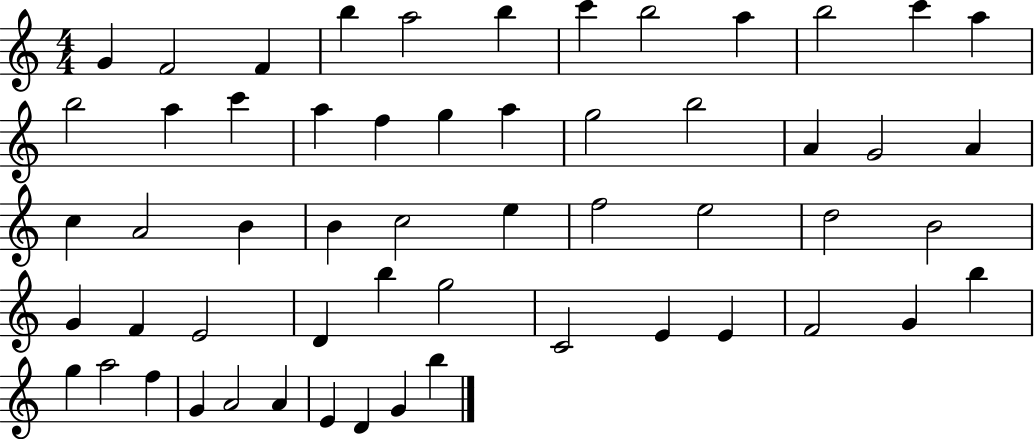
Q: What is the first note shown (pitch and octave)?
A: G4